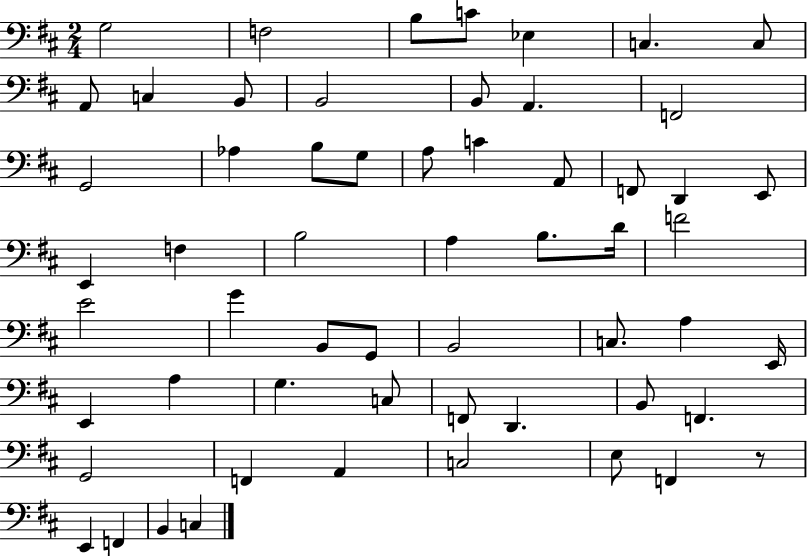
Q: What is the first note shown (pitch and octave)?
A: G3